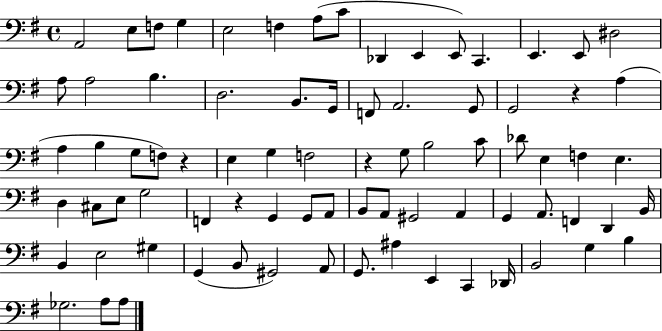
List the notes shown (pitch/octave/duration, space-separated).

A2/h E3/e F3/e G3/q E3/h F3/q A3/e C4/e Db2/q E2/q E2/e C2/q. E2/q. E2/e D#3/h A3/e A3/h B3/q. D3/h. B2/e. G2/s F2/e A2/h. G2/e G2/h R/q A3/q A3/q B3/q G3/e F3/e R/q E3/q G3/q F3/h R/q G3/e B3/h C4/e Db4/e E3/q F3/q E3/q. D3/q C#3/e E3/e G3/h F2/q R/q G2/q G2/e A2/e B2/e A2/e G#2/h A2/q G2/q A2/e. F2/q D2/q B2/s B2/q E3/h G#3/q G2/q B2/e G#2/h A2/e G2/e. A#3/q E2/q C2/q Db2/s B2/h G3/q B3/q Gb3/h. A3/e A3/e